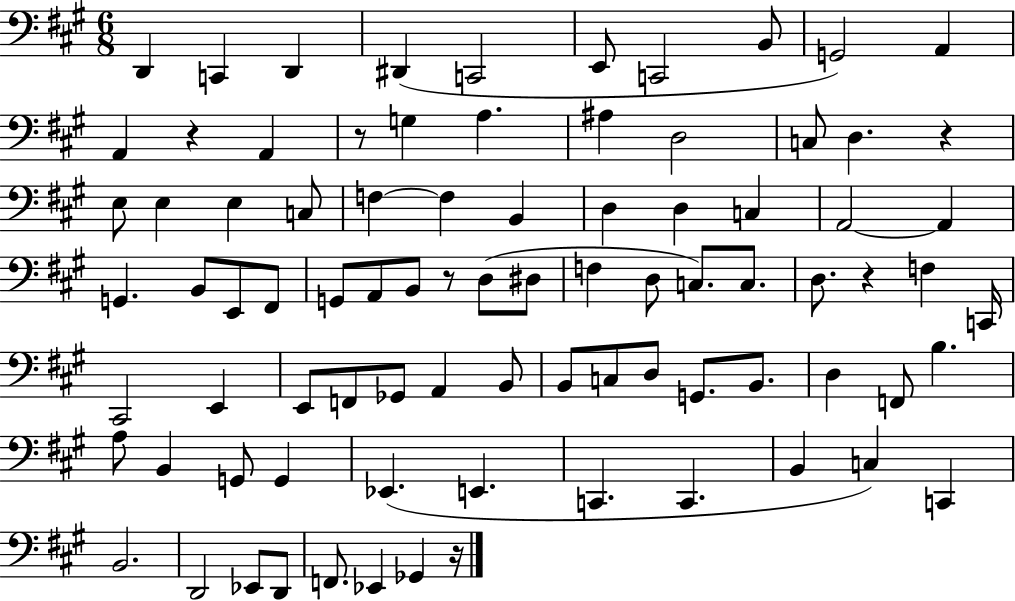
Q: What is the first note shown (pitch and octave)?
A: D2